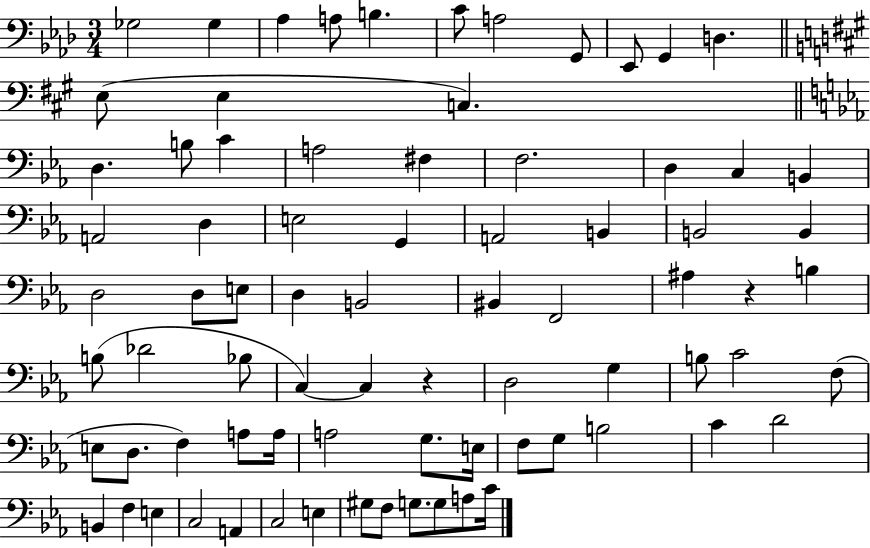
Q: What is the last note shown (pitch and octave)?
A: C4